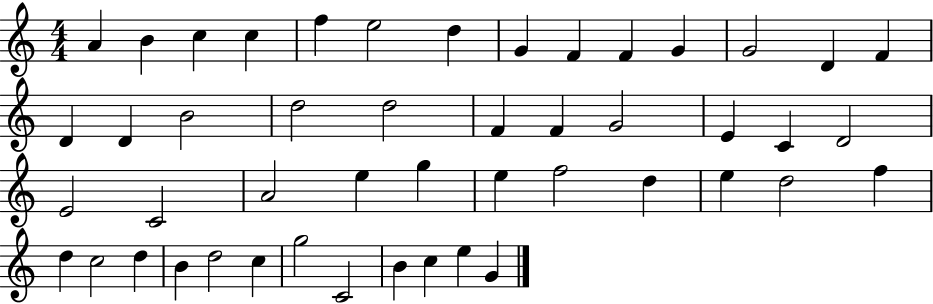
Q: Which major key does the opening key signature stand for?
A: C major